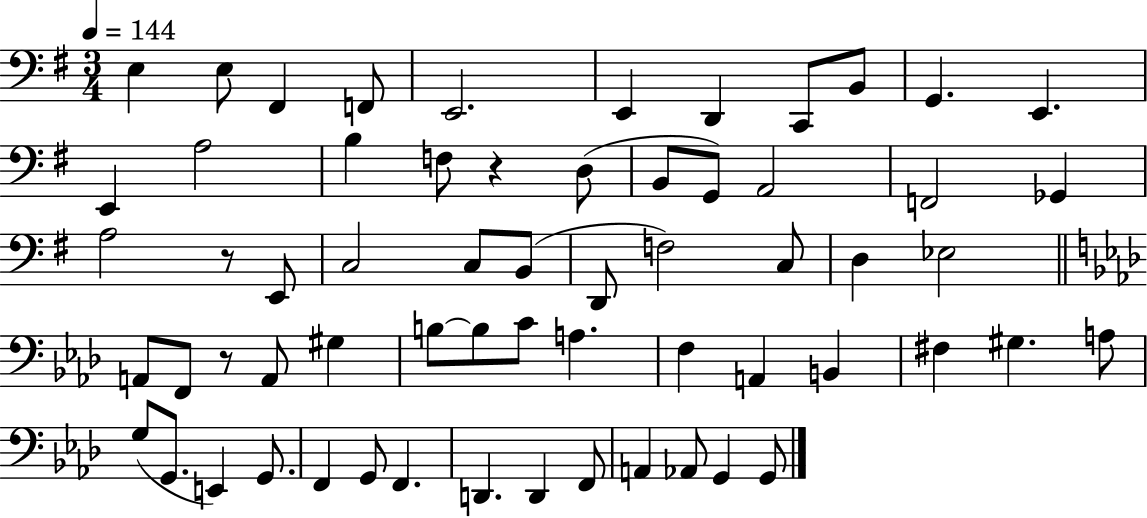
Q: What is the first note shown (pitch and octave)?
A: E3